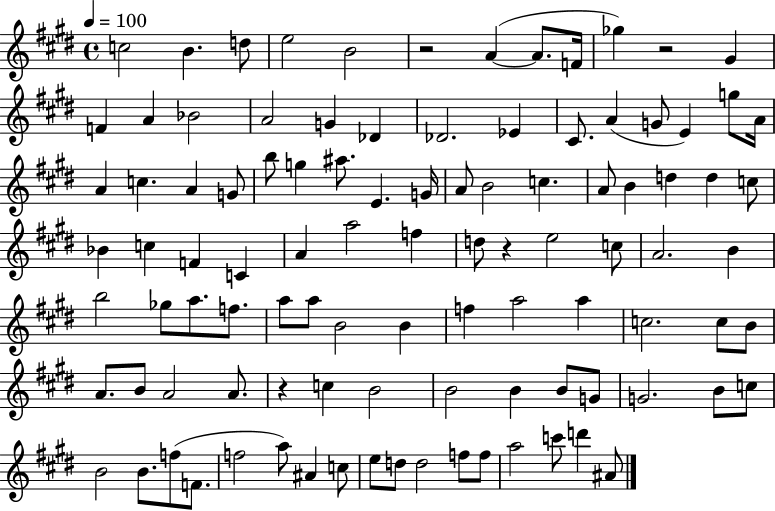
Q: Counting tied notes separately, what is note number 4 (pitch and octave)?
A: E5